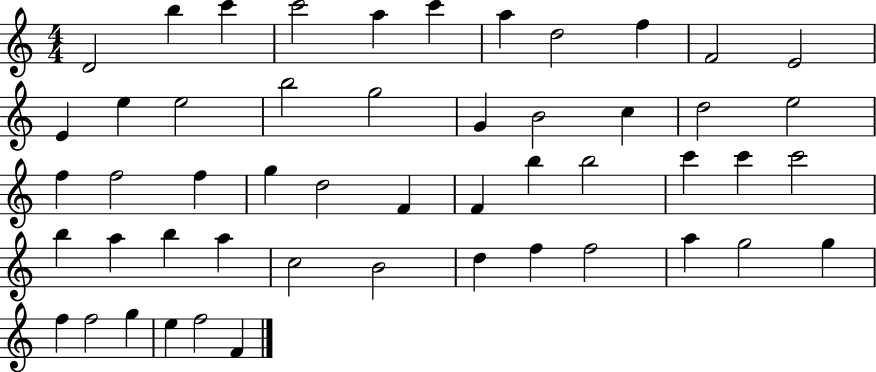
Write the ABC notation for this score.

X:1
T:
M:4/4
L:1/8
K:C
D4 b2 c'2 | c'4 a2 c'2 | a2 d4 f2 | F4 E4 |
E2 e2 e4 | b4 g4 | G2 B4 c2 | d4 e4 |
f2 f4 f2 | g2 d4 F2 | F2 b2 b4 | c'2 c'2 c'4 |
b2 a2 b2 a2 | c4 B4 | d2 f2 f4 | a2 g4 g2 |
f2 f4 g2 | e2 f4 F2 |]